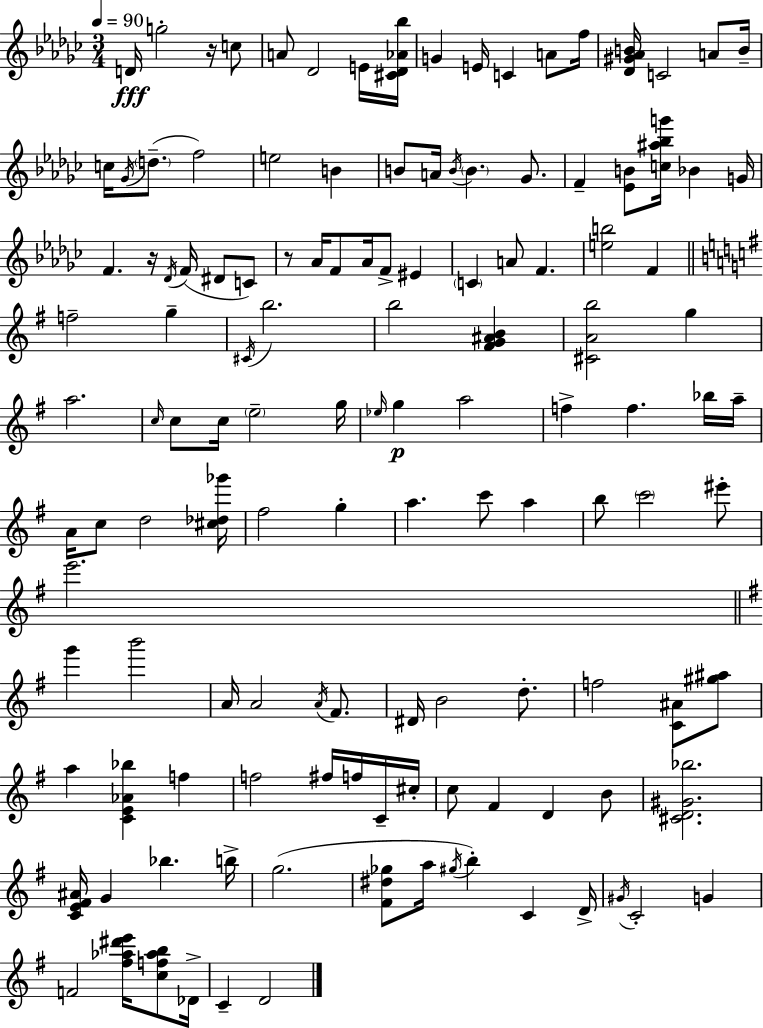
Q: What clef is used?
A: treble